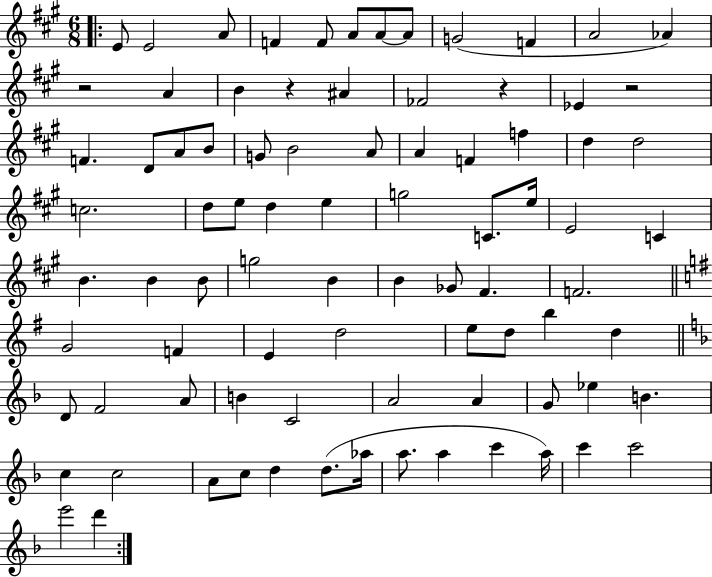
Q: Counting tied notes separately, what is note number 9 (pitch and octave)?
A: G4